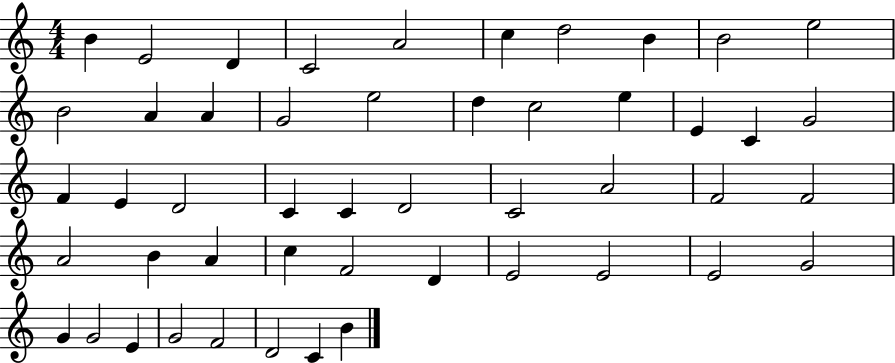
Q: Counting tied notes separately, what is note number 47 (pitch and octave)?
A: D4